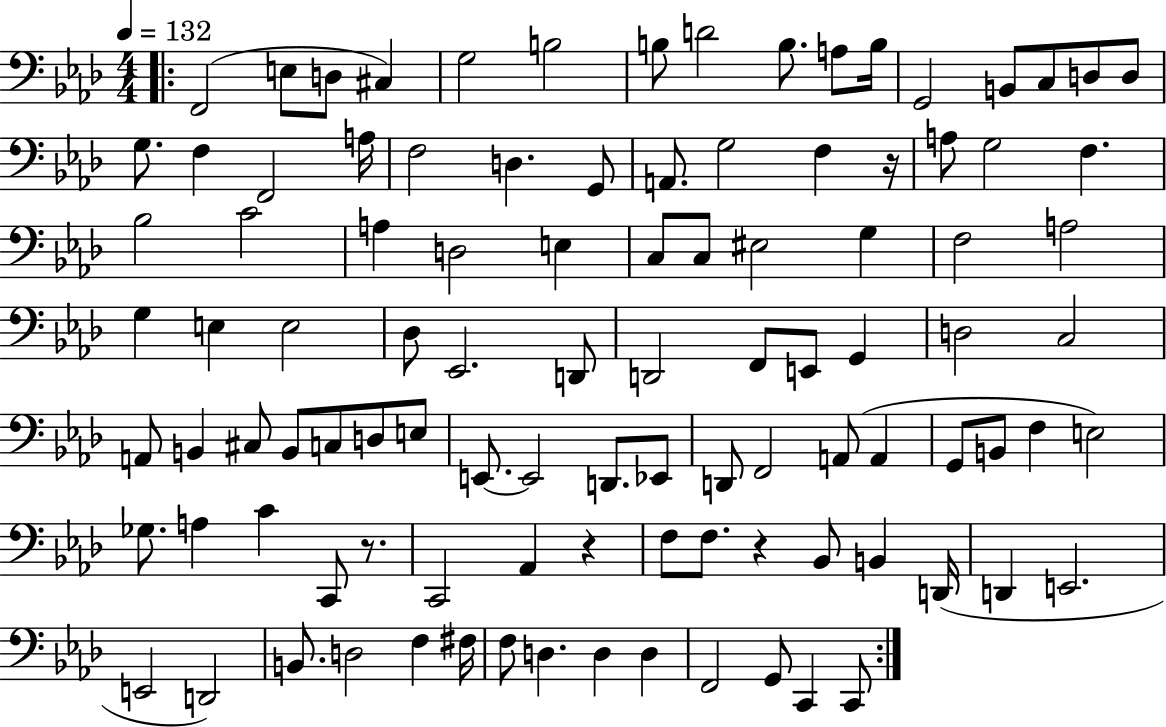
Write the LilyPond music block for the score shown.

{
  \clef bass
  \numericTimeSignature
  \time 4/4
  \key aes \major
  \tempo 4 = 132
  \repeat volta 2 { \bar ".|:" f,2( e8 d8 cis4) | g2 b2 | b8 d'2 b8. a8 b16 | g,2 b,8 c8 d8 d8 | \break g8. f4 f,2 a16 | f2 d4. g,8 | a,8. g2 f4 r16 | a8 g2 f4. | \break bes2 c'2 | a4 d2 e4 | c8 c8 eis2 g4 | f2 a2 | \break g4 e4 e2 | des8 ees,2. d,8 | d,2 f,8 e,8 g,4 | d2 c2 | \break a,8 b,4 cis8 b,8 c8 d8 e8 | e,8.~ e,2 d,8. ees,8 | d,8 f,2 a,8( a,4 | g,8 b,8 f4 e2) | \break ges8. a4 c'4 c,8 r8. | c,2 aes,4 r4 | f8 f8. r4 bes,8 b,4 d,16( | d,4 e,2. | \break e,2 d,2) | b,8. d2 f4 fis16 | f8 d4. d4 d4 | f,2 g,8 c,4 c,8 | \break }
}